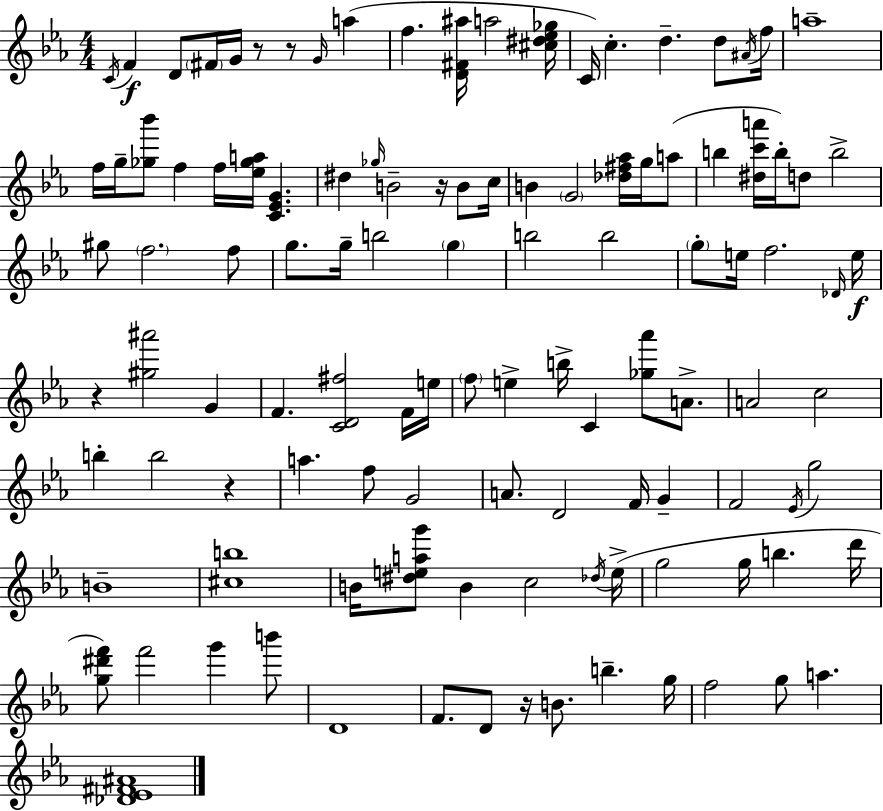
{C4/s} F4/q D4/e F#4/s G4/s R/e R/e {G4/s} A5/q F5/q. [D4,F#4,A#5]/s A5/h [C#5,D#5,Eb5,Gb5]/s C4/s C5/q. D5/q. D5/e {A#4/s} F5/s A5/w F5/s G5/s [Gb5,Bb6]/e F5/q F5/s [Eb5,Gb5,A5]/s [C4,Eb4,G4]/q. D#5/q {Gb5/s} B4/h R/s B4/e C5/s B4/q G4/h [Db5,F#5,Ab5]/s G5/s A5/e B5/q [D#5,C6,A6]/s B5/s D5/e B5/h G#5/e F5/h. F5/e G5/e. G5/s B5/h G5/q B5/h B5/h G5/e E5/s F5/h. {Db4/s} E5/s R/q [G#5,A#6]/h G4/q F4/q. [C4,D4,F#5]/h F4/s E5/s F5/e E5/q B5/s C4/q [Gb5,Ab6]/e A4/e. A4/h C5/h B5/q B5/h R/q A5/q. F5/e G4/h A4/e. D4/h F4/s G4/q F4/h {Eb4/s} G5/h B4/w [C#5,B5]/w B4/s [D#5,E5,A5,G6]/e B4/q C5/h {Db5/s} E5/s G5/h G5/s B5/q. D6/s [G5,D#6,F6]/e F6/h G6/q B6/e D4/w F4/e. D4/e R/s B4/e. B5/q. G5/s F5/h G5/e A5/q. [Db4,Eb4,F#4,A#4]/w